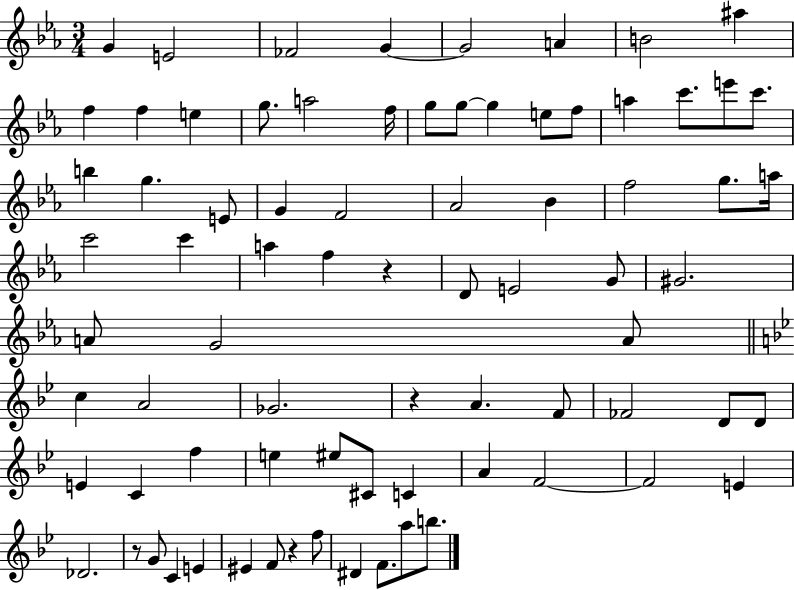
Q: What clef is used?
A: treble